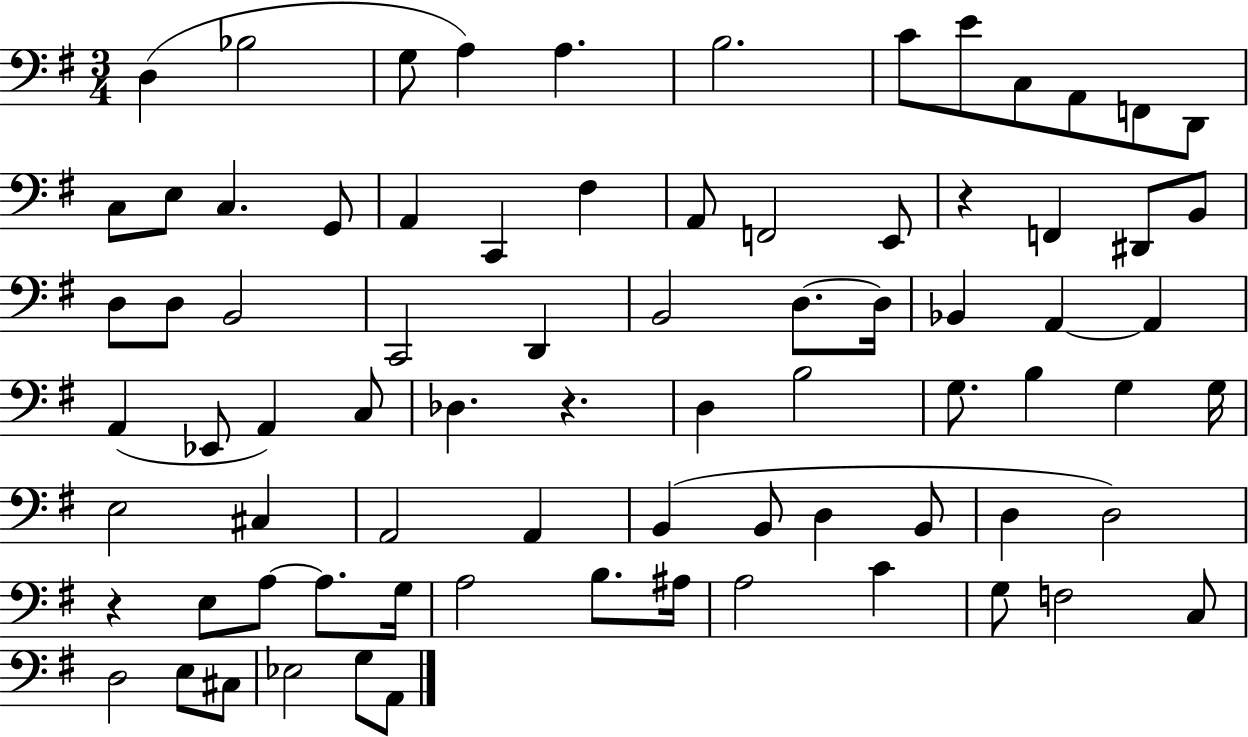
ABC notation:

X:1
T:
M:3/4
L:1/8
K:G clef=bass
(D,2 _B,4 | G, A,2) A,3 | B,6 | C E C, A,, =F,, D,, |
C, E, C,3 G,, | A,,2 C,,2 F,2 | A,, =F,,4 E,, | z2 =F,,2 ^D,, B,, |
D, D, B,,4 | C,,4 D,,2 | B,,4 D,3/2- D,/2 | _B,,2 A,,2- A,,2 |
(A,,2 _E,, A,,2) C, | _D,3 z3 | D,2 B,4 | G,3/2 B,2 G,2 G,/2 |
E,4 ^C,2 | A,,4 A,,2 | (B,,2 B,, D,2 B,, | D,2 D,4) |
z2 E, A,- A,3/2 G,/2 | A,4 B,3/2 ^A,/2 | A,4 C2 | G, =F,4 C, |
D,4 E, ^C, | _E,4 G, A,, |]